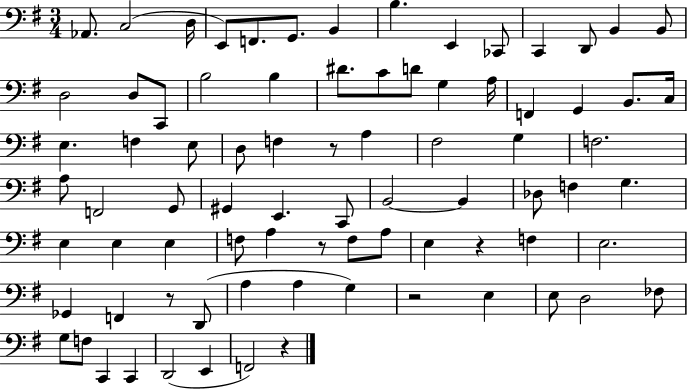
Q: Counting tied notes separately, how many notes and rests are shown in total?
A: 81